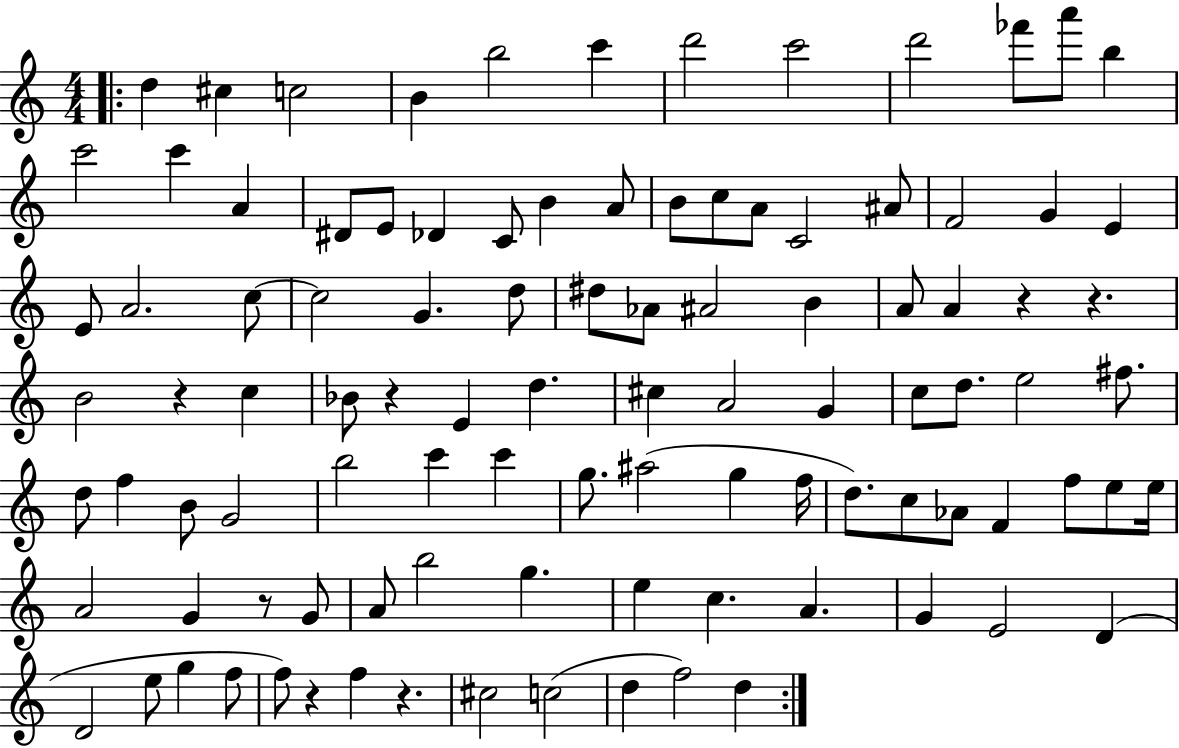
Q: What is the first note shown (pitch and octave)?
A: D5